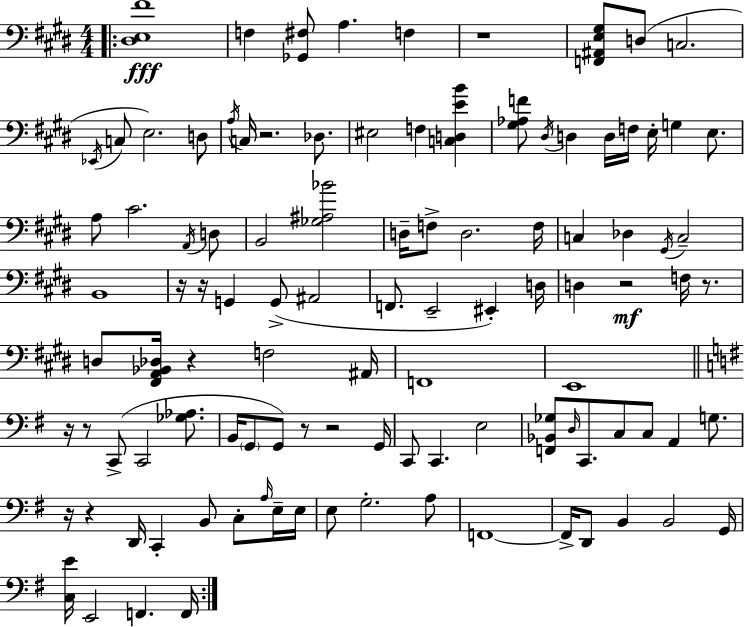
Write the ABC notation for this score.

X:1
T:
M:4/4
L:1/8
K:E clef=bass
|: !fff![D,E,F]8 | =F,2 [_G,,^F,] A,3 =F,2 | z8 | [=F,,^A,,E,G,] (=D, =C,6 |
{/_E,,/2} =C, =E,6) =D, | {/A,/2} =C,/2 z6 _D,3/2 | ^E,4 =F,2 [=C,=D,=EB]2 | [G,_A,=F] {/D,/2} =D,2 =D,/2 =F,/2 .E,/2 =G,2 E,3/2 |
A, C6 {/A,,/2} =D, | B,,4 [_G,^A,_B]4 | !tenuto!=D,/2 !accent!=F, =D,6 =F,/2 | =C,2 _D,2 {/G,,/2} !tenuto!=C,4 |
B,,8 | z/2 z/2 =G,,2 (!accent!=G,, ^A,,4 | =F,,3/2 !tenuto!E,,4 .^E,,2) =D,/2 | =D,2 !mf!z4 =F,/2 z3/2 |
=D, [F,,A,,_B,,_D,]/2 z2 =F,4 ^A,,/2 | =F,,8 | E,,8 ||
K:G clef=bass
z/2 z (!accent!C,, C,,4 [_G,_A,]3/2 | B,,/2 G,, G,,) z z4 G,,/2 | C,, C,,3 E,4 | [=F,,_B,,_G,] {D,/2} C,,3/2 C, C, A,,2 =G,3/2 |
z/2 z2 D,,/2 .C,,2 B,, .C, {A,/2} !tenuto!E,/2 E,/2 | E, .G,6 A, | =F,,8- | !accent!=F,,/2 D,, B,,2 B,,4 G,,/2 |
[C,E]/2 E,,4 =F,,3 =F,,/2 :|